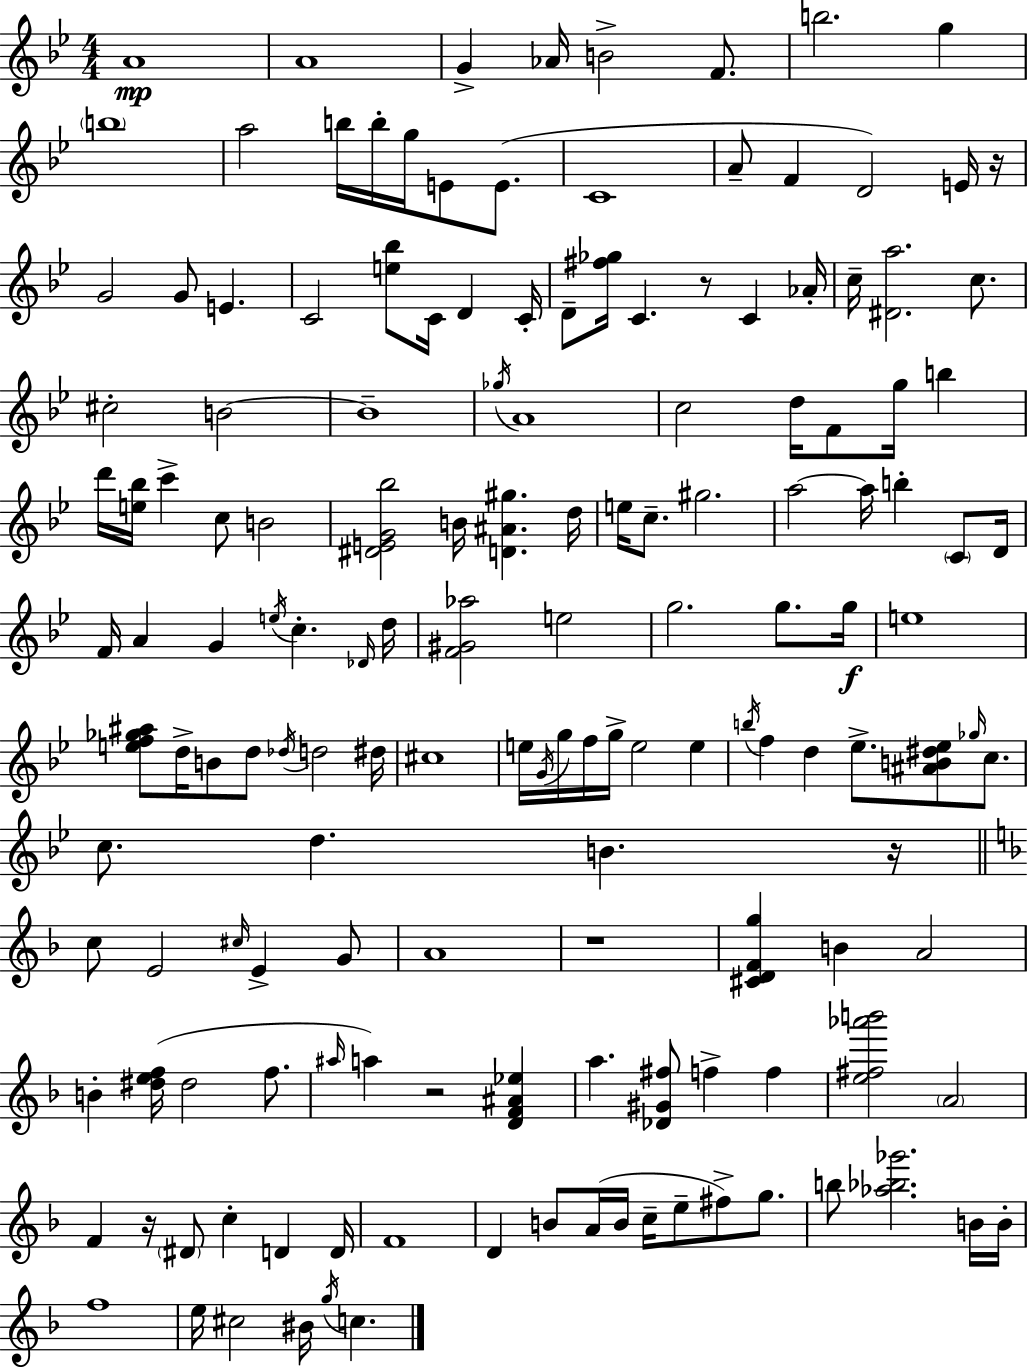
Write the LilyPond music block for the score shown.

{
  \clef treble
  \numericTimeSignature
  \time 4/4
  \key g \minor
  a'1\mp | a'1 | g'4-> aes'16 b'2-> f'8. | b''2. g''4 | \break \parenthesize b''1 | a''2 b''16 b''16-. g''16 e'8 e'8.( | c'1 | a'8-- f'4 d'2) e'16 r16 | \break g'2 g'8 e'4. | c'2 <e'' bes''>8 c'16 d'4 c'16-. | d'8-- <fis'' ges''>16 c'4. r8 c'4 aes'16-. | c''16-- <dis' a''>2. c''8. | \break cis''2-. b'2~ | b'1-- | \acciaccatura { ges''16 } a'1 | c''2 d''16 f'8 g''16 b''4 | \break d'''16 <e'' bes''>16 c'''4-> c''8 b'2 | <dis' e' g' bes''>2 b'16 <d' ais' gis''>4. d''16 | e''16 c''8.-- gis''2. | a''2~ a''16 b''4-. \parenthesize c'8 d'16 | \break f'16 a'4 g'4 \acciaccatura { e''16 } c''4.-. \grace { des'16 } d''16 | <f' gis' aes''>2 e''2 | g''2. g''8. g''16\f | e''1 | \break <e'' f'' ges'' ais''>8 d''16-> b'8 d''8 \acciaccatura { des''16 } d''2 dis''16 | cis''1 | e''16 \acciaccatura { g'16 } g''16 f''16 g''16-> e''2 e''4 | \acciaccatura { b''16 } f''4 d''4 ees''8.-> <ais' b' dis'' ees''>8 \grace { ges''16 } c''8. | \break c''8. d''4. b'4. r16 | \bar "||" \break \key f \major c''8 e'2 \grace { cis''16 } e'4-> g'8 | a'1 | r1 | <cis' d' f' g''>4 b'4 a'2 | \break b'4-. <dis'' e'' f''>16( dis''2 f''8. | \grace { ais''16 }) a''4 r2 <d' f' ais' ees''>4 | a''4. <des' gis' fis''>8 f''4-> f''4 | <e'' fis'' aes''' b'''>2 \parenthesize a'2 | \break f'4 r16 \parenthesize dis'8 c''4-. d'4 d'16 | f'1 | d'4 b'8 a'16( b'16 c''16-- e''8-- fis''8->) g''8. | b''8 <aes'' bes'' ges'''>2. b'16 b'16-. | \break f''1 | e''16 cis''2 bis'16 \acciaccatura { g''16 } c''4. | \bar "|."
}